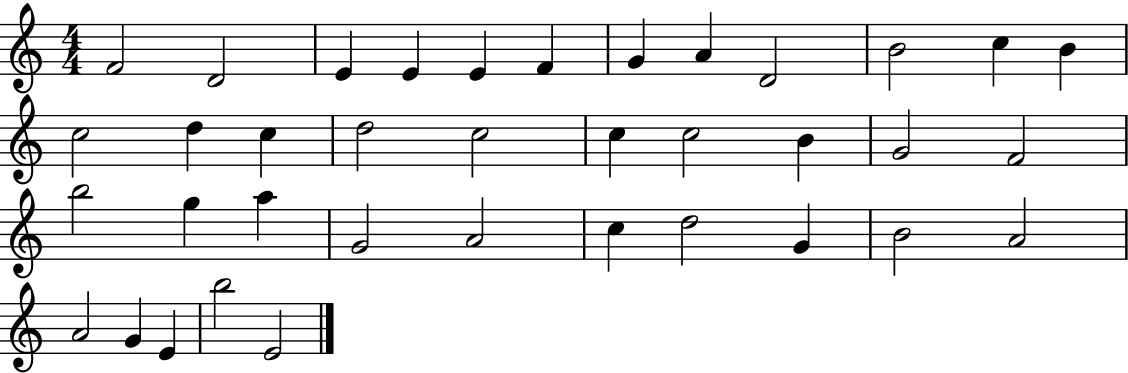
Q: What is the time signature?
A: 4/4